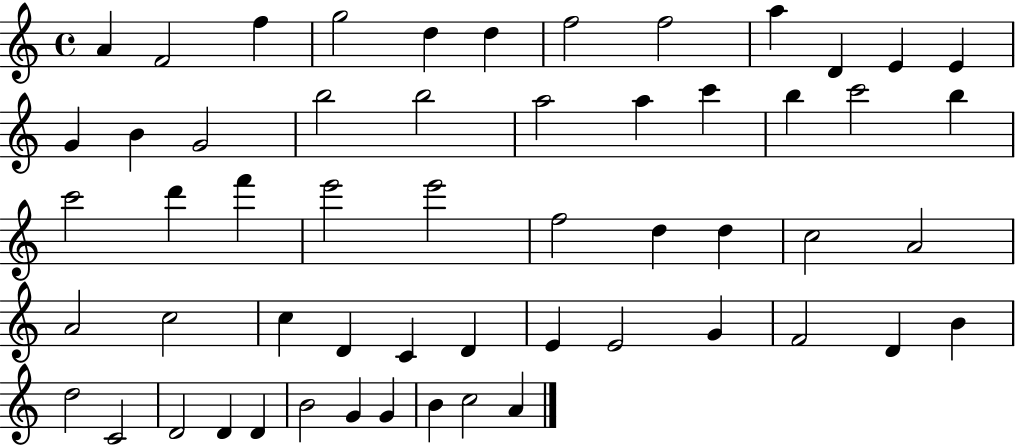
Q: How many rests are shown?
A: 0